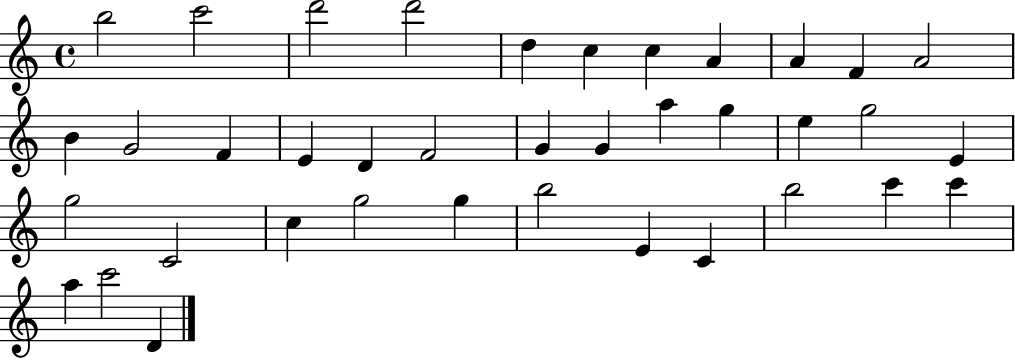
{
  \clef treble
  \time 4/4
  \defaultTimeSignature
  \key c \major
  b''2 c'''2 | d'''2 d'''2 | d''4 c''4 c''4 a'4 | a'4 f'4 a'2 | \break b'4 g'2 f'4 | e'4 d'4 f'2 | g'4 g'4 a''4 g''4 | e''4 g''2 e'4 | \break g''2 c'2 | c''4 g''2 g''4 | b''2 e'4 c'4 | b''2 c'''4 c'''4 | \break a''4 c'''2 d'4 | \bar "|."
}